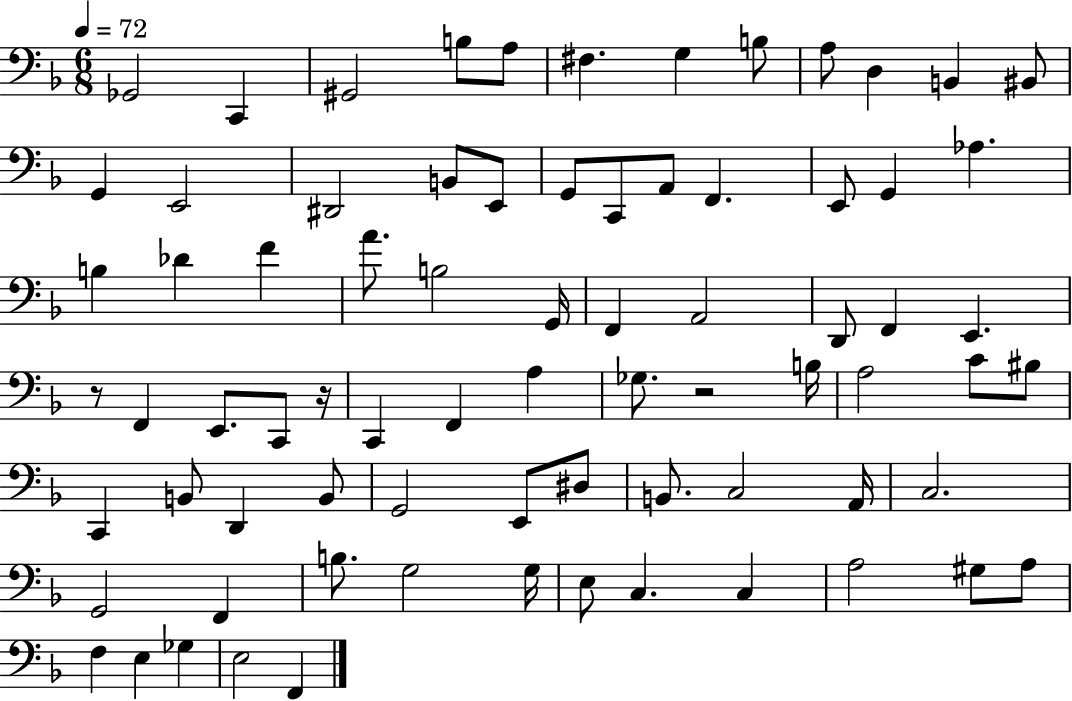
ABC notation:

X:1
T:
M:6/8
L:1/8
Q:1/4=72
K:F clef=bass
_G,,4 C,,2 | ^G,,4 =B, A, | ^F,3 G,2 =B, | A, D,2 =B,,2 ^B,, |
G,,2 E,,4 | ^D,,4 =B,, E,, | G,, C,, A,, F,,3 | E,, G,,2 _A,3 |
=B,2 _D2 F2 | A3/2 =B,4 G,,/2 | F,,2 A,,4 | D,, F,,2 E,,3 |
z F,,2 E,,3/2 C,, z/2 | C,,2 F,,2 A,2 | _G,3/2 z4 =B,/2 | A,4 C ^B, |
C,,2 =B,, D,,2 =B,, | G,,4 E,, ^D, | =B,,3/2 C,4 A,,/2 | C,6 |
G,,4 F,,2 | =B,3/2 G,4 G,/2 | E, C,3 C,2 | A,4 ^G, A, |
F,2 E,2 _G,2 | E,4 F,,2 |]